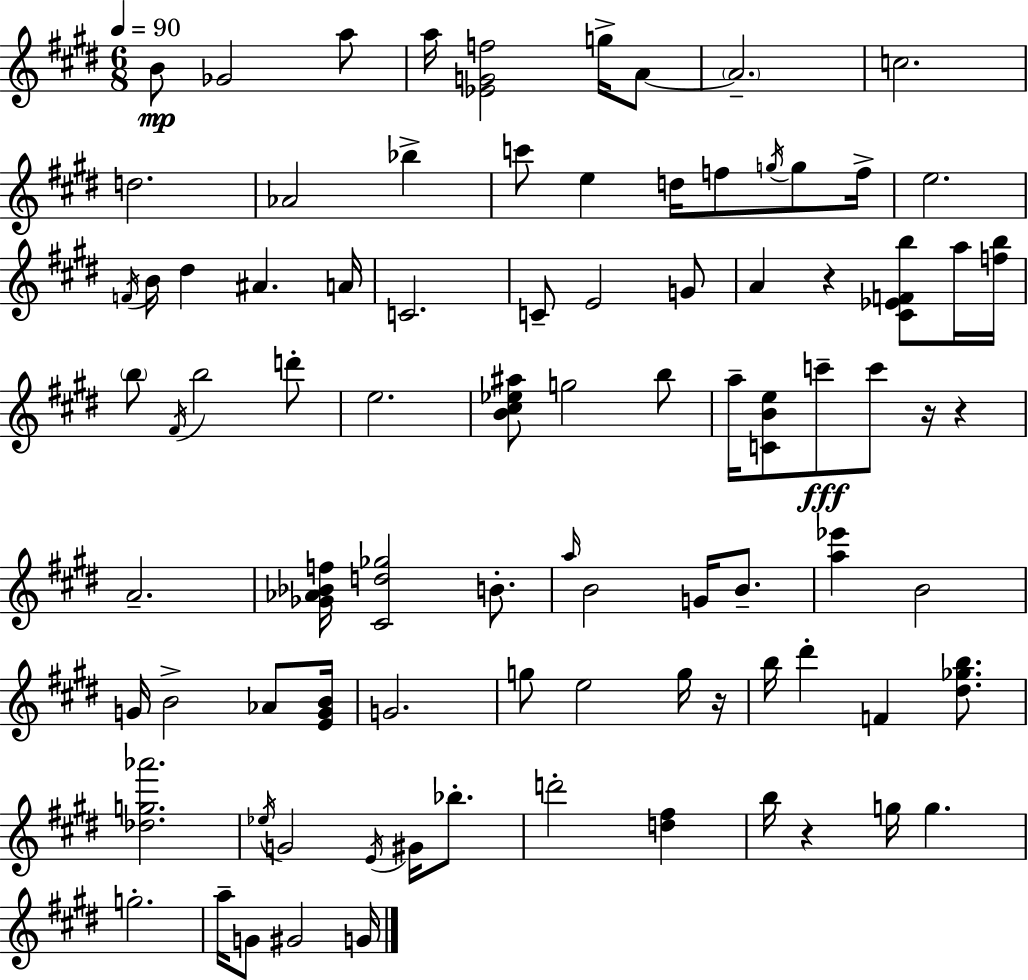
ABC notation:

X:1
T:
M:6/8
L:1/8
Q:1/4=90
K:E
!mp!B _G4 a | a/2 [_E=G=f]4 !accent!=g/2 A- | !tenuto!A6 | =c6 |
=d6 | _A4 !accent!_b2 | =c' e2 =d/2 =f {/=g/2} =g !accent!=f/2 | e6 |
{/=F/2} B/2 d2 ^A3 =A/2 | =C6 | !tenuto!=C E4 =G | A2 z2 [C_E=Fb] a/2 [=fb]/2 |
b {/F/2} b4 .=d' | e6 | [Bc_e^a] =g4 b | !tenuto!a/2 [=CBe] !fff!!tenuto!=c' =c' z/2 z2 |
!tenuto!A6 | [_G_A_B=f]/2 [C=d_g]4 .=B3/2 | {a/2} B4 =G/2 !tenuto!B3/2 | [a_e']2 B4 |
=G/2 !accent!B4 _A [E=GB]/2 | =G6 | =g e4 =g/2 z/2 | b/2 .d'2 =F2 [d_gb]3/2 |
[_d=g_a']6 | {/_e/2} =G4 {/=E/2} ^G/2 ._b3/2 | .=d'4 [=df]2 | b/2 z2 =g/2 =g3 |
.=g6 | !tenuto!a/2 =G ^G4 =G/2 |]